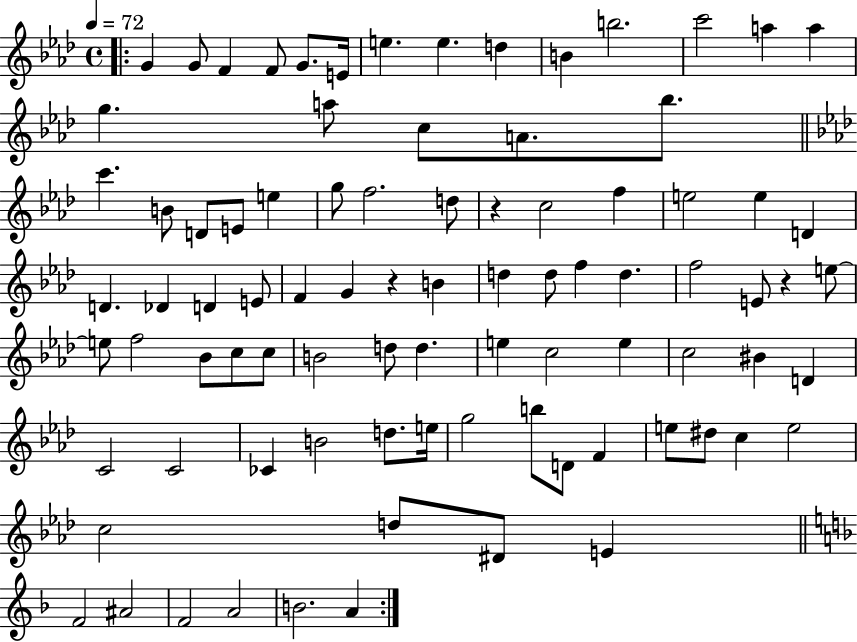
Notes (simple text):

G4/q G4/e F4/q F4/e G4/e. E4/s E5/q. E5/q. D5/q B4/q B5/h. C6/h A5/q A5/q G5/q. A5/e C5/e A4/e. Bb5/e. C6/q. B4/e D4/e E4/e E5/q G5/e F5/h. D5/e R/q C5/h F5/q E5/h E5/q D4/q D4/q. Db4/q D4/q E4/e F4/q G4/q R/q B4/q D5/q D5/e F5/q D5/q. F5/h E4/e R/q E5/e E5/e F5/h Bb4/e C5/e C5/e B4/h D5/e D5/q. E5/q C5/h E5/q C5/h B#4/q D4/q C4/h C4/h Cb4/q B4/h D5/e. E5/s G5/h B5/e D4/e F4/q E5/e D#5/e C5/q E5/h C5/h D5/e D#4/e E4/q F4/h A#4/h F4/h A4/h B4/h. A4/q